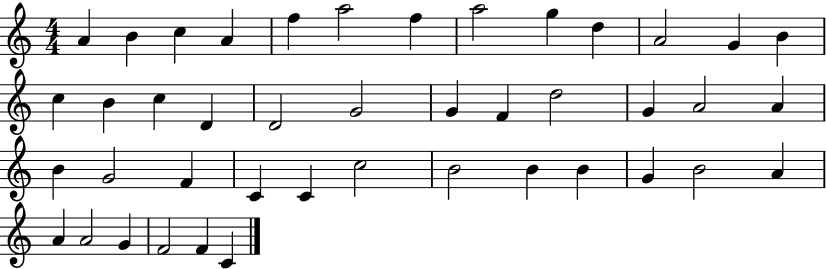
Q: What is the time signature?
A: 4/4